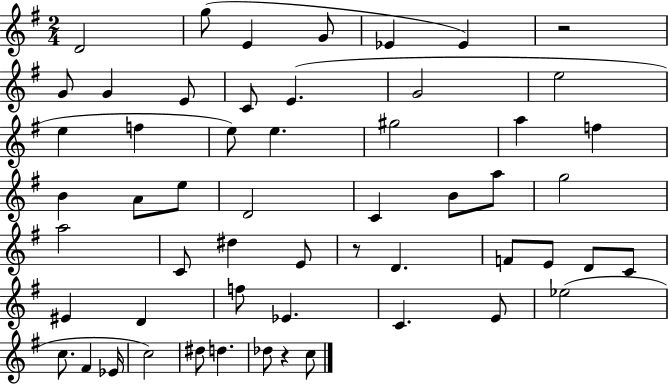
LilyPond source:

{
  \clef treble
  \numericTimeSignature
  \time 2/4
  \key g \major
  d'2 | g''8( e'4 g'8 | ees'4 ees'4) | r2 | \break g'8 g'4 e'8 | c'8 e'4.( | g'2 | e''2 | \break e''4 f''4 | e''8) e''4. | gis''2 | a''4 f''4 | \break b'4 a'8 e''8 | d'2 | c'4 b'8 a''8 | g''2 | \break a''2 | c'8 dis''4 e'8 | r8 d'4. | f'8 e'8 d'8 c'8 | \break eis'4 d'4 | f''8 ees'4. | c'4. e'8 | ees''2( | \break c''8. fis'4 ees'16 | c''2) | dis''8 d''4. | des''8 r4 c''8 | \break \bar "|."
}